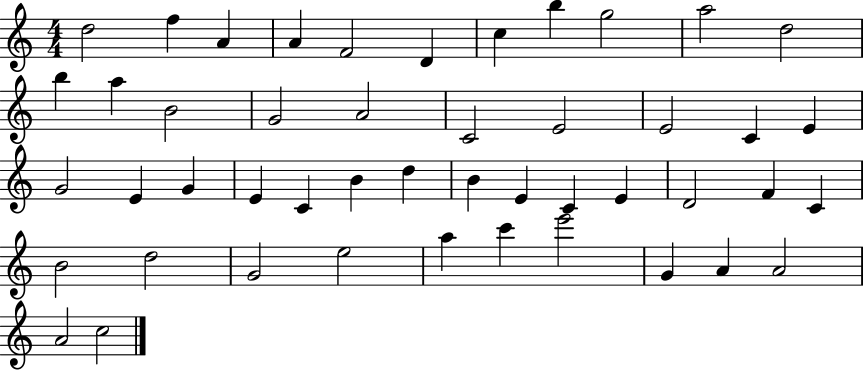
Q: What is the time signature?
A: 4/4